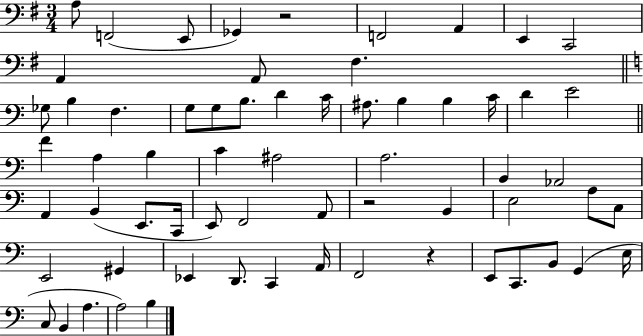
A3/e F2/h E2/e Gb2/q R/h F2/h A2/q E2/q C2/h A2/q A2/e F#3/q. Gb3/e B3/q F3/q. G3/e G3/e B3/e. D4/q C4/s A#3/e. B3/q B3/q C4/s D4/q E4/h F4/q A3/q B3/q C4/q A#3/h A3/h. B2/q Ab2/h A2/q B2/q E2/e. C2/s E2/e F2/h A2/e R/h B2/q E3/h A3/e C3/e E2/h G#2/q Eb2/q D2/e. C2/q A2/s F2/h R/q E2/e C2/e. B2/e G2/q E3/s C3/e B2/q A3/q. A3/h B3/q